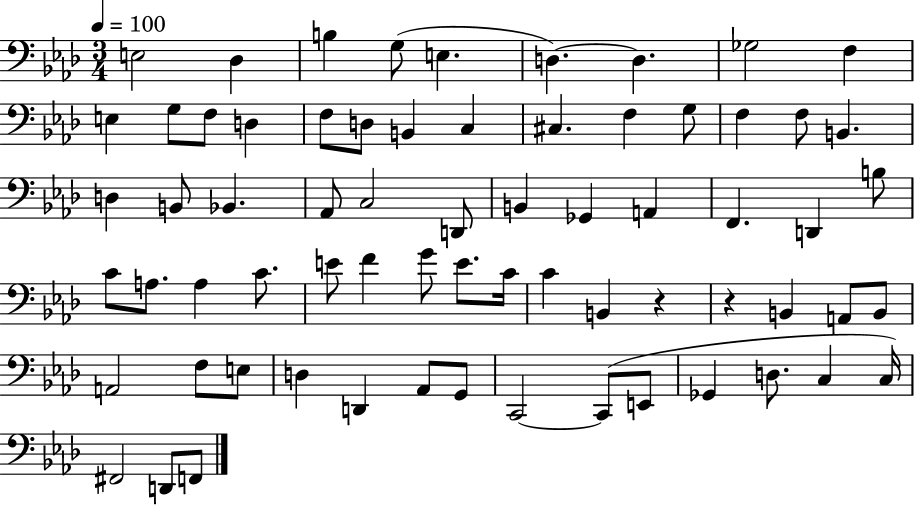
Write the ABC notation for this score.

X:1
T:
M:3/4
L:1/8
Q:1/4=100
K:Ab clef=bass
=E,4 D,2 | =B,2 (G, =E,3 | =D,3-) =D,3 | _G,4 F,2 |
=E,2 G, F, =D,2 | F, =D, =B,,2 C,2 | ^C,3 F,2 G, | F,2 F, =B,,3 |
=D,2 =B,, _B,,3 | A,, C,4 =D,, | =B,,2 _G,,2 =A,,2 | F,,3 =D,,2 =B, |
C =A,3/2 =A,2 C3/2 | =E F2 G =E3/2 C/2 | C2 =B,,2 z2 | z2 =B,,2 =A,, =B,, |
=A,,4 F, =E, | =D,2 =D,,2 A,, G,, | C,,4- (C,, =E,, | _G,,2 =D,3/2 C,2 C,/2) |
^F,,4 =D,, =F,, |]